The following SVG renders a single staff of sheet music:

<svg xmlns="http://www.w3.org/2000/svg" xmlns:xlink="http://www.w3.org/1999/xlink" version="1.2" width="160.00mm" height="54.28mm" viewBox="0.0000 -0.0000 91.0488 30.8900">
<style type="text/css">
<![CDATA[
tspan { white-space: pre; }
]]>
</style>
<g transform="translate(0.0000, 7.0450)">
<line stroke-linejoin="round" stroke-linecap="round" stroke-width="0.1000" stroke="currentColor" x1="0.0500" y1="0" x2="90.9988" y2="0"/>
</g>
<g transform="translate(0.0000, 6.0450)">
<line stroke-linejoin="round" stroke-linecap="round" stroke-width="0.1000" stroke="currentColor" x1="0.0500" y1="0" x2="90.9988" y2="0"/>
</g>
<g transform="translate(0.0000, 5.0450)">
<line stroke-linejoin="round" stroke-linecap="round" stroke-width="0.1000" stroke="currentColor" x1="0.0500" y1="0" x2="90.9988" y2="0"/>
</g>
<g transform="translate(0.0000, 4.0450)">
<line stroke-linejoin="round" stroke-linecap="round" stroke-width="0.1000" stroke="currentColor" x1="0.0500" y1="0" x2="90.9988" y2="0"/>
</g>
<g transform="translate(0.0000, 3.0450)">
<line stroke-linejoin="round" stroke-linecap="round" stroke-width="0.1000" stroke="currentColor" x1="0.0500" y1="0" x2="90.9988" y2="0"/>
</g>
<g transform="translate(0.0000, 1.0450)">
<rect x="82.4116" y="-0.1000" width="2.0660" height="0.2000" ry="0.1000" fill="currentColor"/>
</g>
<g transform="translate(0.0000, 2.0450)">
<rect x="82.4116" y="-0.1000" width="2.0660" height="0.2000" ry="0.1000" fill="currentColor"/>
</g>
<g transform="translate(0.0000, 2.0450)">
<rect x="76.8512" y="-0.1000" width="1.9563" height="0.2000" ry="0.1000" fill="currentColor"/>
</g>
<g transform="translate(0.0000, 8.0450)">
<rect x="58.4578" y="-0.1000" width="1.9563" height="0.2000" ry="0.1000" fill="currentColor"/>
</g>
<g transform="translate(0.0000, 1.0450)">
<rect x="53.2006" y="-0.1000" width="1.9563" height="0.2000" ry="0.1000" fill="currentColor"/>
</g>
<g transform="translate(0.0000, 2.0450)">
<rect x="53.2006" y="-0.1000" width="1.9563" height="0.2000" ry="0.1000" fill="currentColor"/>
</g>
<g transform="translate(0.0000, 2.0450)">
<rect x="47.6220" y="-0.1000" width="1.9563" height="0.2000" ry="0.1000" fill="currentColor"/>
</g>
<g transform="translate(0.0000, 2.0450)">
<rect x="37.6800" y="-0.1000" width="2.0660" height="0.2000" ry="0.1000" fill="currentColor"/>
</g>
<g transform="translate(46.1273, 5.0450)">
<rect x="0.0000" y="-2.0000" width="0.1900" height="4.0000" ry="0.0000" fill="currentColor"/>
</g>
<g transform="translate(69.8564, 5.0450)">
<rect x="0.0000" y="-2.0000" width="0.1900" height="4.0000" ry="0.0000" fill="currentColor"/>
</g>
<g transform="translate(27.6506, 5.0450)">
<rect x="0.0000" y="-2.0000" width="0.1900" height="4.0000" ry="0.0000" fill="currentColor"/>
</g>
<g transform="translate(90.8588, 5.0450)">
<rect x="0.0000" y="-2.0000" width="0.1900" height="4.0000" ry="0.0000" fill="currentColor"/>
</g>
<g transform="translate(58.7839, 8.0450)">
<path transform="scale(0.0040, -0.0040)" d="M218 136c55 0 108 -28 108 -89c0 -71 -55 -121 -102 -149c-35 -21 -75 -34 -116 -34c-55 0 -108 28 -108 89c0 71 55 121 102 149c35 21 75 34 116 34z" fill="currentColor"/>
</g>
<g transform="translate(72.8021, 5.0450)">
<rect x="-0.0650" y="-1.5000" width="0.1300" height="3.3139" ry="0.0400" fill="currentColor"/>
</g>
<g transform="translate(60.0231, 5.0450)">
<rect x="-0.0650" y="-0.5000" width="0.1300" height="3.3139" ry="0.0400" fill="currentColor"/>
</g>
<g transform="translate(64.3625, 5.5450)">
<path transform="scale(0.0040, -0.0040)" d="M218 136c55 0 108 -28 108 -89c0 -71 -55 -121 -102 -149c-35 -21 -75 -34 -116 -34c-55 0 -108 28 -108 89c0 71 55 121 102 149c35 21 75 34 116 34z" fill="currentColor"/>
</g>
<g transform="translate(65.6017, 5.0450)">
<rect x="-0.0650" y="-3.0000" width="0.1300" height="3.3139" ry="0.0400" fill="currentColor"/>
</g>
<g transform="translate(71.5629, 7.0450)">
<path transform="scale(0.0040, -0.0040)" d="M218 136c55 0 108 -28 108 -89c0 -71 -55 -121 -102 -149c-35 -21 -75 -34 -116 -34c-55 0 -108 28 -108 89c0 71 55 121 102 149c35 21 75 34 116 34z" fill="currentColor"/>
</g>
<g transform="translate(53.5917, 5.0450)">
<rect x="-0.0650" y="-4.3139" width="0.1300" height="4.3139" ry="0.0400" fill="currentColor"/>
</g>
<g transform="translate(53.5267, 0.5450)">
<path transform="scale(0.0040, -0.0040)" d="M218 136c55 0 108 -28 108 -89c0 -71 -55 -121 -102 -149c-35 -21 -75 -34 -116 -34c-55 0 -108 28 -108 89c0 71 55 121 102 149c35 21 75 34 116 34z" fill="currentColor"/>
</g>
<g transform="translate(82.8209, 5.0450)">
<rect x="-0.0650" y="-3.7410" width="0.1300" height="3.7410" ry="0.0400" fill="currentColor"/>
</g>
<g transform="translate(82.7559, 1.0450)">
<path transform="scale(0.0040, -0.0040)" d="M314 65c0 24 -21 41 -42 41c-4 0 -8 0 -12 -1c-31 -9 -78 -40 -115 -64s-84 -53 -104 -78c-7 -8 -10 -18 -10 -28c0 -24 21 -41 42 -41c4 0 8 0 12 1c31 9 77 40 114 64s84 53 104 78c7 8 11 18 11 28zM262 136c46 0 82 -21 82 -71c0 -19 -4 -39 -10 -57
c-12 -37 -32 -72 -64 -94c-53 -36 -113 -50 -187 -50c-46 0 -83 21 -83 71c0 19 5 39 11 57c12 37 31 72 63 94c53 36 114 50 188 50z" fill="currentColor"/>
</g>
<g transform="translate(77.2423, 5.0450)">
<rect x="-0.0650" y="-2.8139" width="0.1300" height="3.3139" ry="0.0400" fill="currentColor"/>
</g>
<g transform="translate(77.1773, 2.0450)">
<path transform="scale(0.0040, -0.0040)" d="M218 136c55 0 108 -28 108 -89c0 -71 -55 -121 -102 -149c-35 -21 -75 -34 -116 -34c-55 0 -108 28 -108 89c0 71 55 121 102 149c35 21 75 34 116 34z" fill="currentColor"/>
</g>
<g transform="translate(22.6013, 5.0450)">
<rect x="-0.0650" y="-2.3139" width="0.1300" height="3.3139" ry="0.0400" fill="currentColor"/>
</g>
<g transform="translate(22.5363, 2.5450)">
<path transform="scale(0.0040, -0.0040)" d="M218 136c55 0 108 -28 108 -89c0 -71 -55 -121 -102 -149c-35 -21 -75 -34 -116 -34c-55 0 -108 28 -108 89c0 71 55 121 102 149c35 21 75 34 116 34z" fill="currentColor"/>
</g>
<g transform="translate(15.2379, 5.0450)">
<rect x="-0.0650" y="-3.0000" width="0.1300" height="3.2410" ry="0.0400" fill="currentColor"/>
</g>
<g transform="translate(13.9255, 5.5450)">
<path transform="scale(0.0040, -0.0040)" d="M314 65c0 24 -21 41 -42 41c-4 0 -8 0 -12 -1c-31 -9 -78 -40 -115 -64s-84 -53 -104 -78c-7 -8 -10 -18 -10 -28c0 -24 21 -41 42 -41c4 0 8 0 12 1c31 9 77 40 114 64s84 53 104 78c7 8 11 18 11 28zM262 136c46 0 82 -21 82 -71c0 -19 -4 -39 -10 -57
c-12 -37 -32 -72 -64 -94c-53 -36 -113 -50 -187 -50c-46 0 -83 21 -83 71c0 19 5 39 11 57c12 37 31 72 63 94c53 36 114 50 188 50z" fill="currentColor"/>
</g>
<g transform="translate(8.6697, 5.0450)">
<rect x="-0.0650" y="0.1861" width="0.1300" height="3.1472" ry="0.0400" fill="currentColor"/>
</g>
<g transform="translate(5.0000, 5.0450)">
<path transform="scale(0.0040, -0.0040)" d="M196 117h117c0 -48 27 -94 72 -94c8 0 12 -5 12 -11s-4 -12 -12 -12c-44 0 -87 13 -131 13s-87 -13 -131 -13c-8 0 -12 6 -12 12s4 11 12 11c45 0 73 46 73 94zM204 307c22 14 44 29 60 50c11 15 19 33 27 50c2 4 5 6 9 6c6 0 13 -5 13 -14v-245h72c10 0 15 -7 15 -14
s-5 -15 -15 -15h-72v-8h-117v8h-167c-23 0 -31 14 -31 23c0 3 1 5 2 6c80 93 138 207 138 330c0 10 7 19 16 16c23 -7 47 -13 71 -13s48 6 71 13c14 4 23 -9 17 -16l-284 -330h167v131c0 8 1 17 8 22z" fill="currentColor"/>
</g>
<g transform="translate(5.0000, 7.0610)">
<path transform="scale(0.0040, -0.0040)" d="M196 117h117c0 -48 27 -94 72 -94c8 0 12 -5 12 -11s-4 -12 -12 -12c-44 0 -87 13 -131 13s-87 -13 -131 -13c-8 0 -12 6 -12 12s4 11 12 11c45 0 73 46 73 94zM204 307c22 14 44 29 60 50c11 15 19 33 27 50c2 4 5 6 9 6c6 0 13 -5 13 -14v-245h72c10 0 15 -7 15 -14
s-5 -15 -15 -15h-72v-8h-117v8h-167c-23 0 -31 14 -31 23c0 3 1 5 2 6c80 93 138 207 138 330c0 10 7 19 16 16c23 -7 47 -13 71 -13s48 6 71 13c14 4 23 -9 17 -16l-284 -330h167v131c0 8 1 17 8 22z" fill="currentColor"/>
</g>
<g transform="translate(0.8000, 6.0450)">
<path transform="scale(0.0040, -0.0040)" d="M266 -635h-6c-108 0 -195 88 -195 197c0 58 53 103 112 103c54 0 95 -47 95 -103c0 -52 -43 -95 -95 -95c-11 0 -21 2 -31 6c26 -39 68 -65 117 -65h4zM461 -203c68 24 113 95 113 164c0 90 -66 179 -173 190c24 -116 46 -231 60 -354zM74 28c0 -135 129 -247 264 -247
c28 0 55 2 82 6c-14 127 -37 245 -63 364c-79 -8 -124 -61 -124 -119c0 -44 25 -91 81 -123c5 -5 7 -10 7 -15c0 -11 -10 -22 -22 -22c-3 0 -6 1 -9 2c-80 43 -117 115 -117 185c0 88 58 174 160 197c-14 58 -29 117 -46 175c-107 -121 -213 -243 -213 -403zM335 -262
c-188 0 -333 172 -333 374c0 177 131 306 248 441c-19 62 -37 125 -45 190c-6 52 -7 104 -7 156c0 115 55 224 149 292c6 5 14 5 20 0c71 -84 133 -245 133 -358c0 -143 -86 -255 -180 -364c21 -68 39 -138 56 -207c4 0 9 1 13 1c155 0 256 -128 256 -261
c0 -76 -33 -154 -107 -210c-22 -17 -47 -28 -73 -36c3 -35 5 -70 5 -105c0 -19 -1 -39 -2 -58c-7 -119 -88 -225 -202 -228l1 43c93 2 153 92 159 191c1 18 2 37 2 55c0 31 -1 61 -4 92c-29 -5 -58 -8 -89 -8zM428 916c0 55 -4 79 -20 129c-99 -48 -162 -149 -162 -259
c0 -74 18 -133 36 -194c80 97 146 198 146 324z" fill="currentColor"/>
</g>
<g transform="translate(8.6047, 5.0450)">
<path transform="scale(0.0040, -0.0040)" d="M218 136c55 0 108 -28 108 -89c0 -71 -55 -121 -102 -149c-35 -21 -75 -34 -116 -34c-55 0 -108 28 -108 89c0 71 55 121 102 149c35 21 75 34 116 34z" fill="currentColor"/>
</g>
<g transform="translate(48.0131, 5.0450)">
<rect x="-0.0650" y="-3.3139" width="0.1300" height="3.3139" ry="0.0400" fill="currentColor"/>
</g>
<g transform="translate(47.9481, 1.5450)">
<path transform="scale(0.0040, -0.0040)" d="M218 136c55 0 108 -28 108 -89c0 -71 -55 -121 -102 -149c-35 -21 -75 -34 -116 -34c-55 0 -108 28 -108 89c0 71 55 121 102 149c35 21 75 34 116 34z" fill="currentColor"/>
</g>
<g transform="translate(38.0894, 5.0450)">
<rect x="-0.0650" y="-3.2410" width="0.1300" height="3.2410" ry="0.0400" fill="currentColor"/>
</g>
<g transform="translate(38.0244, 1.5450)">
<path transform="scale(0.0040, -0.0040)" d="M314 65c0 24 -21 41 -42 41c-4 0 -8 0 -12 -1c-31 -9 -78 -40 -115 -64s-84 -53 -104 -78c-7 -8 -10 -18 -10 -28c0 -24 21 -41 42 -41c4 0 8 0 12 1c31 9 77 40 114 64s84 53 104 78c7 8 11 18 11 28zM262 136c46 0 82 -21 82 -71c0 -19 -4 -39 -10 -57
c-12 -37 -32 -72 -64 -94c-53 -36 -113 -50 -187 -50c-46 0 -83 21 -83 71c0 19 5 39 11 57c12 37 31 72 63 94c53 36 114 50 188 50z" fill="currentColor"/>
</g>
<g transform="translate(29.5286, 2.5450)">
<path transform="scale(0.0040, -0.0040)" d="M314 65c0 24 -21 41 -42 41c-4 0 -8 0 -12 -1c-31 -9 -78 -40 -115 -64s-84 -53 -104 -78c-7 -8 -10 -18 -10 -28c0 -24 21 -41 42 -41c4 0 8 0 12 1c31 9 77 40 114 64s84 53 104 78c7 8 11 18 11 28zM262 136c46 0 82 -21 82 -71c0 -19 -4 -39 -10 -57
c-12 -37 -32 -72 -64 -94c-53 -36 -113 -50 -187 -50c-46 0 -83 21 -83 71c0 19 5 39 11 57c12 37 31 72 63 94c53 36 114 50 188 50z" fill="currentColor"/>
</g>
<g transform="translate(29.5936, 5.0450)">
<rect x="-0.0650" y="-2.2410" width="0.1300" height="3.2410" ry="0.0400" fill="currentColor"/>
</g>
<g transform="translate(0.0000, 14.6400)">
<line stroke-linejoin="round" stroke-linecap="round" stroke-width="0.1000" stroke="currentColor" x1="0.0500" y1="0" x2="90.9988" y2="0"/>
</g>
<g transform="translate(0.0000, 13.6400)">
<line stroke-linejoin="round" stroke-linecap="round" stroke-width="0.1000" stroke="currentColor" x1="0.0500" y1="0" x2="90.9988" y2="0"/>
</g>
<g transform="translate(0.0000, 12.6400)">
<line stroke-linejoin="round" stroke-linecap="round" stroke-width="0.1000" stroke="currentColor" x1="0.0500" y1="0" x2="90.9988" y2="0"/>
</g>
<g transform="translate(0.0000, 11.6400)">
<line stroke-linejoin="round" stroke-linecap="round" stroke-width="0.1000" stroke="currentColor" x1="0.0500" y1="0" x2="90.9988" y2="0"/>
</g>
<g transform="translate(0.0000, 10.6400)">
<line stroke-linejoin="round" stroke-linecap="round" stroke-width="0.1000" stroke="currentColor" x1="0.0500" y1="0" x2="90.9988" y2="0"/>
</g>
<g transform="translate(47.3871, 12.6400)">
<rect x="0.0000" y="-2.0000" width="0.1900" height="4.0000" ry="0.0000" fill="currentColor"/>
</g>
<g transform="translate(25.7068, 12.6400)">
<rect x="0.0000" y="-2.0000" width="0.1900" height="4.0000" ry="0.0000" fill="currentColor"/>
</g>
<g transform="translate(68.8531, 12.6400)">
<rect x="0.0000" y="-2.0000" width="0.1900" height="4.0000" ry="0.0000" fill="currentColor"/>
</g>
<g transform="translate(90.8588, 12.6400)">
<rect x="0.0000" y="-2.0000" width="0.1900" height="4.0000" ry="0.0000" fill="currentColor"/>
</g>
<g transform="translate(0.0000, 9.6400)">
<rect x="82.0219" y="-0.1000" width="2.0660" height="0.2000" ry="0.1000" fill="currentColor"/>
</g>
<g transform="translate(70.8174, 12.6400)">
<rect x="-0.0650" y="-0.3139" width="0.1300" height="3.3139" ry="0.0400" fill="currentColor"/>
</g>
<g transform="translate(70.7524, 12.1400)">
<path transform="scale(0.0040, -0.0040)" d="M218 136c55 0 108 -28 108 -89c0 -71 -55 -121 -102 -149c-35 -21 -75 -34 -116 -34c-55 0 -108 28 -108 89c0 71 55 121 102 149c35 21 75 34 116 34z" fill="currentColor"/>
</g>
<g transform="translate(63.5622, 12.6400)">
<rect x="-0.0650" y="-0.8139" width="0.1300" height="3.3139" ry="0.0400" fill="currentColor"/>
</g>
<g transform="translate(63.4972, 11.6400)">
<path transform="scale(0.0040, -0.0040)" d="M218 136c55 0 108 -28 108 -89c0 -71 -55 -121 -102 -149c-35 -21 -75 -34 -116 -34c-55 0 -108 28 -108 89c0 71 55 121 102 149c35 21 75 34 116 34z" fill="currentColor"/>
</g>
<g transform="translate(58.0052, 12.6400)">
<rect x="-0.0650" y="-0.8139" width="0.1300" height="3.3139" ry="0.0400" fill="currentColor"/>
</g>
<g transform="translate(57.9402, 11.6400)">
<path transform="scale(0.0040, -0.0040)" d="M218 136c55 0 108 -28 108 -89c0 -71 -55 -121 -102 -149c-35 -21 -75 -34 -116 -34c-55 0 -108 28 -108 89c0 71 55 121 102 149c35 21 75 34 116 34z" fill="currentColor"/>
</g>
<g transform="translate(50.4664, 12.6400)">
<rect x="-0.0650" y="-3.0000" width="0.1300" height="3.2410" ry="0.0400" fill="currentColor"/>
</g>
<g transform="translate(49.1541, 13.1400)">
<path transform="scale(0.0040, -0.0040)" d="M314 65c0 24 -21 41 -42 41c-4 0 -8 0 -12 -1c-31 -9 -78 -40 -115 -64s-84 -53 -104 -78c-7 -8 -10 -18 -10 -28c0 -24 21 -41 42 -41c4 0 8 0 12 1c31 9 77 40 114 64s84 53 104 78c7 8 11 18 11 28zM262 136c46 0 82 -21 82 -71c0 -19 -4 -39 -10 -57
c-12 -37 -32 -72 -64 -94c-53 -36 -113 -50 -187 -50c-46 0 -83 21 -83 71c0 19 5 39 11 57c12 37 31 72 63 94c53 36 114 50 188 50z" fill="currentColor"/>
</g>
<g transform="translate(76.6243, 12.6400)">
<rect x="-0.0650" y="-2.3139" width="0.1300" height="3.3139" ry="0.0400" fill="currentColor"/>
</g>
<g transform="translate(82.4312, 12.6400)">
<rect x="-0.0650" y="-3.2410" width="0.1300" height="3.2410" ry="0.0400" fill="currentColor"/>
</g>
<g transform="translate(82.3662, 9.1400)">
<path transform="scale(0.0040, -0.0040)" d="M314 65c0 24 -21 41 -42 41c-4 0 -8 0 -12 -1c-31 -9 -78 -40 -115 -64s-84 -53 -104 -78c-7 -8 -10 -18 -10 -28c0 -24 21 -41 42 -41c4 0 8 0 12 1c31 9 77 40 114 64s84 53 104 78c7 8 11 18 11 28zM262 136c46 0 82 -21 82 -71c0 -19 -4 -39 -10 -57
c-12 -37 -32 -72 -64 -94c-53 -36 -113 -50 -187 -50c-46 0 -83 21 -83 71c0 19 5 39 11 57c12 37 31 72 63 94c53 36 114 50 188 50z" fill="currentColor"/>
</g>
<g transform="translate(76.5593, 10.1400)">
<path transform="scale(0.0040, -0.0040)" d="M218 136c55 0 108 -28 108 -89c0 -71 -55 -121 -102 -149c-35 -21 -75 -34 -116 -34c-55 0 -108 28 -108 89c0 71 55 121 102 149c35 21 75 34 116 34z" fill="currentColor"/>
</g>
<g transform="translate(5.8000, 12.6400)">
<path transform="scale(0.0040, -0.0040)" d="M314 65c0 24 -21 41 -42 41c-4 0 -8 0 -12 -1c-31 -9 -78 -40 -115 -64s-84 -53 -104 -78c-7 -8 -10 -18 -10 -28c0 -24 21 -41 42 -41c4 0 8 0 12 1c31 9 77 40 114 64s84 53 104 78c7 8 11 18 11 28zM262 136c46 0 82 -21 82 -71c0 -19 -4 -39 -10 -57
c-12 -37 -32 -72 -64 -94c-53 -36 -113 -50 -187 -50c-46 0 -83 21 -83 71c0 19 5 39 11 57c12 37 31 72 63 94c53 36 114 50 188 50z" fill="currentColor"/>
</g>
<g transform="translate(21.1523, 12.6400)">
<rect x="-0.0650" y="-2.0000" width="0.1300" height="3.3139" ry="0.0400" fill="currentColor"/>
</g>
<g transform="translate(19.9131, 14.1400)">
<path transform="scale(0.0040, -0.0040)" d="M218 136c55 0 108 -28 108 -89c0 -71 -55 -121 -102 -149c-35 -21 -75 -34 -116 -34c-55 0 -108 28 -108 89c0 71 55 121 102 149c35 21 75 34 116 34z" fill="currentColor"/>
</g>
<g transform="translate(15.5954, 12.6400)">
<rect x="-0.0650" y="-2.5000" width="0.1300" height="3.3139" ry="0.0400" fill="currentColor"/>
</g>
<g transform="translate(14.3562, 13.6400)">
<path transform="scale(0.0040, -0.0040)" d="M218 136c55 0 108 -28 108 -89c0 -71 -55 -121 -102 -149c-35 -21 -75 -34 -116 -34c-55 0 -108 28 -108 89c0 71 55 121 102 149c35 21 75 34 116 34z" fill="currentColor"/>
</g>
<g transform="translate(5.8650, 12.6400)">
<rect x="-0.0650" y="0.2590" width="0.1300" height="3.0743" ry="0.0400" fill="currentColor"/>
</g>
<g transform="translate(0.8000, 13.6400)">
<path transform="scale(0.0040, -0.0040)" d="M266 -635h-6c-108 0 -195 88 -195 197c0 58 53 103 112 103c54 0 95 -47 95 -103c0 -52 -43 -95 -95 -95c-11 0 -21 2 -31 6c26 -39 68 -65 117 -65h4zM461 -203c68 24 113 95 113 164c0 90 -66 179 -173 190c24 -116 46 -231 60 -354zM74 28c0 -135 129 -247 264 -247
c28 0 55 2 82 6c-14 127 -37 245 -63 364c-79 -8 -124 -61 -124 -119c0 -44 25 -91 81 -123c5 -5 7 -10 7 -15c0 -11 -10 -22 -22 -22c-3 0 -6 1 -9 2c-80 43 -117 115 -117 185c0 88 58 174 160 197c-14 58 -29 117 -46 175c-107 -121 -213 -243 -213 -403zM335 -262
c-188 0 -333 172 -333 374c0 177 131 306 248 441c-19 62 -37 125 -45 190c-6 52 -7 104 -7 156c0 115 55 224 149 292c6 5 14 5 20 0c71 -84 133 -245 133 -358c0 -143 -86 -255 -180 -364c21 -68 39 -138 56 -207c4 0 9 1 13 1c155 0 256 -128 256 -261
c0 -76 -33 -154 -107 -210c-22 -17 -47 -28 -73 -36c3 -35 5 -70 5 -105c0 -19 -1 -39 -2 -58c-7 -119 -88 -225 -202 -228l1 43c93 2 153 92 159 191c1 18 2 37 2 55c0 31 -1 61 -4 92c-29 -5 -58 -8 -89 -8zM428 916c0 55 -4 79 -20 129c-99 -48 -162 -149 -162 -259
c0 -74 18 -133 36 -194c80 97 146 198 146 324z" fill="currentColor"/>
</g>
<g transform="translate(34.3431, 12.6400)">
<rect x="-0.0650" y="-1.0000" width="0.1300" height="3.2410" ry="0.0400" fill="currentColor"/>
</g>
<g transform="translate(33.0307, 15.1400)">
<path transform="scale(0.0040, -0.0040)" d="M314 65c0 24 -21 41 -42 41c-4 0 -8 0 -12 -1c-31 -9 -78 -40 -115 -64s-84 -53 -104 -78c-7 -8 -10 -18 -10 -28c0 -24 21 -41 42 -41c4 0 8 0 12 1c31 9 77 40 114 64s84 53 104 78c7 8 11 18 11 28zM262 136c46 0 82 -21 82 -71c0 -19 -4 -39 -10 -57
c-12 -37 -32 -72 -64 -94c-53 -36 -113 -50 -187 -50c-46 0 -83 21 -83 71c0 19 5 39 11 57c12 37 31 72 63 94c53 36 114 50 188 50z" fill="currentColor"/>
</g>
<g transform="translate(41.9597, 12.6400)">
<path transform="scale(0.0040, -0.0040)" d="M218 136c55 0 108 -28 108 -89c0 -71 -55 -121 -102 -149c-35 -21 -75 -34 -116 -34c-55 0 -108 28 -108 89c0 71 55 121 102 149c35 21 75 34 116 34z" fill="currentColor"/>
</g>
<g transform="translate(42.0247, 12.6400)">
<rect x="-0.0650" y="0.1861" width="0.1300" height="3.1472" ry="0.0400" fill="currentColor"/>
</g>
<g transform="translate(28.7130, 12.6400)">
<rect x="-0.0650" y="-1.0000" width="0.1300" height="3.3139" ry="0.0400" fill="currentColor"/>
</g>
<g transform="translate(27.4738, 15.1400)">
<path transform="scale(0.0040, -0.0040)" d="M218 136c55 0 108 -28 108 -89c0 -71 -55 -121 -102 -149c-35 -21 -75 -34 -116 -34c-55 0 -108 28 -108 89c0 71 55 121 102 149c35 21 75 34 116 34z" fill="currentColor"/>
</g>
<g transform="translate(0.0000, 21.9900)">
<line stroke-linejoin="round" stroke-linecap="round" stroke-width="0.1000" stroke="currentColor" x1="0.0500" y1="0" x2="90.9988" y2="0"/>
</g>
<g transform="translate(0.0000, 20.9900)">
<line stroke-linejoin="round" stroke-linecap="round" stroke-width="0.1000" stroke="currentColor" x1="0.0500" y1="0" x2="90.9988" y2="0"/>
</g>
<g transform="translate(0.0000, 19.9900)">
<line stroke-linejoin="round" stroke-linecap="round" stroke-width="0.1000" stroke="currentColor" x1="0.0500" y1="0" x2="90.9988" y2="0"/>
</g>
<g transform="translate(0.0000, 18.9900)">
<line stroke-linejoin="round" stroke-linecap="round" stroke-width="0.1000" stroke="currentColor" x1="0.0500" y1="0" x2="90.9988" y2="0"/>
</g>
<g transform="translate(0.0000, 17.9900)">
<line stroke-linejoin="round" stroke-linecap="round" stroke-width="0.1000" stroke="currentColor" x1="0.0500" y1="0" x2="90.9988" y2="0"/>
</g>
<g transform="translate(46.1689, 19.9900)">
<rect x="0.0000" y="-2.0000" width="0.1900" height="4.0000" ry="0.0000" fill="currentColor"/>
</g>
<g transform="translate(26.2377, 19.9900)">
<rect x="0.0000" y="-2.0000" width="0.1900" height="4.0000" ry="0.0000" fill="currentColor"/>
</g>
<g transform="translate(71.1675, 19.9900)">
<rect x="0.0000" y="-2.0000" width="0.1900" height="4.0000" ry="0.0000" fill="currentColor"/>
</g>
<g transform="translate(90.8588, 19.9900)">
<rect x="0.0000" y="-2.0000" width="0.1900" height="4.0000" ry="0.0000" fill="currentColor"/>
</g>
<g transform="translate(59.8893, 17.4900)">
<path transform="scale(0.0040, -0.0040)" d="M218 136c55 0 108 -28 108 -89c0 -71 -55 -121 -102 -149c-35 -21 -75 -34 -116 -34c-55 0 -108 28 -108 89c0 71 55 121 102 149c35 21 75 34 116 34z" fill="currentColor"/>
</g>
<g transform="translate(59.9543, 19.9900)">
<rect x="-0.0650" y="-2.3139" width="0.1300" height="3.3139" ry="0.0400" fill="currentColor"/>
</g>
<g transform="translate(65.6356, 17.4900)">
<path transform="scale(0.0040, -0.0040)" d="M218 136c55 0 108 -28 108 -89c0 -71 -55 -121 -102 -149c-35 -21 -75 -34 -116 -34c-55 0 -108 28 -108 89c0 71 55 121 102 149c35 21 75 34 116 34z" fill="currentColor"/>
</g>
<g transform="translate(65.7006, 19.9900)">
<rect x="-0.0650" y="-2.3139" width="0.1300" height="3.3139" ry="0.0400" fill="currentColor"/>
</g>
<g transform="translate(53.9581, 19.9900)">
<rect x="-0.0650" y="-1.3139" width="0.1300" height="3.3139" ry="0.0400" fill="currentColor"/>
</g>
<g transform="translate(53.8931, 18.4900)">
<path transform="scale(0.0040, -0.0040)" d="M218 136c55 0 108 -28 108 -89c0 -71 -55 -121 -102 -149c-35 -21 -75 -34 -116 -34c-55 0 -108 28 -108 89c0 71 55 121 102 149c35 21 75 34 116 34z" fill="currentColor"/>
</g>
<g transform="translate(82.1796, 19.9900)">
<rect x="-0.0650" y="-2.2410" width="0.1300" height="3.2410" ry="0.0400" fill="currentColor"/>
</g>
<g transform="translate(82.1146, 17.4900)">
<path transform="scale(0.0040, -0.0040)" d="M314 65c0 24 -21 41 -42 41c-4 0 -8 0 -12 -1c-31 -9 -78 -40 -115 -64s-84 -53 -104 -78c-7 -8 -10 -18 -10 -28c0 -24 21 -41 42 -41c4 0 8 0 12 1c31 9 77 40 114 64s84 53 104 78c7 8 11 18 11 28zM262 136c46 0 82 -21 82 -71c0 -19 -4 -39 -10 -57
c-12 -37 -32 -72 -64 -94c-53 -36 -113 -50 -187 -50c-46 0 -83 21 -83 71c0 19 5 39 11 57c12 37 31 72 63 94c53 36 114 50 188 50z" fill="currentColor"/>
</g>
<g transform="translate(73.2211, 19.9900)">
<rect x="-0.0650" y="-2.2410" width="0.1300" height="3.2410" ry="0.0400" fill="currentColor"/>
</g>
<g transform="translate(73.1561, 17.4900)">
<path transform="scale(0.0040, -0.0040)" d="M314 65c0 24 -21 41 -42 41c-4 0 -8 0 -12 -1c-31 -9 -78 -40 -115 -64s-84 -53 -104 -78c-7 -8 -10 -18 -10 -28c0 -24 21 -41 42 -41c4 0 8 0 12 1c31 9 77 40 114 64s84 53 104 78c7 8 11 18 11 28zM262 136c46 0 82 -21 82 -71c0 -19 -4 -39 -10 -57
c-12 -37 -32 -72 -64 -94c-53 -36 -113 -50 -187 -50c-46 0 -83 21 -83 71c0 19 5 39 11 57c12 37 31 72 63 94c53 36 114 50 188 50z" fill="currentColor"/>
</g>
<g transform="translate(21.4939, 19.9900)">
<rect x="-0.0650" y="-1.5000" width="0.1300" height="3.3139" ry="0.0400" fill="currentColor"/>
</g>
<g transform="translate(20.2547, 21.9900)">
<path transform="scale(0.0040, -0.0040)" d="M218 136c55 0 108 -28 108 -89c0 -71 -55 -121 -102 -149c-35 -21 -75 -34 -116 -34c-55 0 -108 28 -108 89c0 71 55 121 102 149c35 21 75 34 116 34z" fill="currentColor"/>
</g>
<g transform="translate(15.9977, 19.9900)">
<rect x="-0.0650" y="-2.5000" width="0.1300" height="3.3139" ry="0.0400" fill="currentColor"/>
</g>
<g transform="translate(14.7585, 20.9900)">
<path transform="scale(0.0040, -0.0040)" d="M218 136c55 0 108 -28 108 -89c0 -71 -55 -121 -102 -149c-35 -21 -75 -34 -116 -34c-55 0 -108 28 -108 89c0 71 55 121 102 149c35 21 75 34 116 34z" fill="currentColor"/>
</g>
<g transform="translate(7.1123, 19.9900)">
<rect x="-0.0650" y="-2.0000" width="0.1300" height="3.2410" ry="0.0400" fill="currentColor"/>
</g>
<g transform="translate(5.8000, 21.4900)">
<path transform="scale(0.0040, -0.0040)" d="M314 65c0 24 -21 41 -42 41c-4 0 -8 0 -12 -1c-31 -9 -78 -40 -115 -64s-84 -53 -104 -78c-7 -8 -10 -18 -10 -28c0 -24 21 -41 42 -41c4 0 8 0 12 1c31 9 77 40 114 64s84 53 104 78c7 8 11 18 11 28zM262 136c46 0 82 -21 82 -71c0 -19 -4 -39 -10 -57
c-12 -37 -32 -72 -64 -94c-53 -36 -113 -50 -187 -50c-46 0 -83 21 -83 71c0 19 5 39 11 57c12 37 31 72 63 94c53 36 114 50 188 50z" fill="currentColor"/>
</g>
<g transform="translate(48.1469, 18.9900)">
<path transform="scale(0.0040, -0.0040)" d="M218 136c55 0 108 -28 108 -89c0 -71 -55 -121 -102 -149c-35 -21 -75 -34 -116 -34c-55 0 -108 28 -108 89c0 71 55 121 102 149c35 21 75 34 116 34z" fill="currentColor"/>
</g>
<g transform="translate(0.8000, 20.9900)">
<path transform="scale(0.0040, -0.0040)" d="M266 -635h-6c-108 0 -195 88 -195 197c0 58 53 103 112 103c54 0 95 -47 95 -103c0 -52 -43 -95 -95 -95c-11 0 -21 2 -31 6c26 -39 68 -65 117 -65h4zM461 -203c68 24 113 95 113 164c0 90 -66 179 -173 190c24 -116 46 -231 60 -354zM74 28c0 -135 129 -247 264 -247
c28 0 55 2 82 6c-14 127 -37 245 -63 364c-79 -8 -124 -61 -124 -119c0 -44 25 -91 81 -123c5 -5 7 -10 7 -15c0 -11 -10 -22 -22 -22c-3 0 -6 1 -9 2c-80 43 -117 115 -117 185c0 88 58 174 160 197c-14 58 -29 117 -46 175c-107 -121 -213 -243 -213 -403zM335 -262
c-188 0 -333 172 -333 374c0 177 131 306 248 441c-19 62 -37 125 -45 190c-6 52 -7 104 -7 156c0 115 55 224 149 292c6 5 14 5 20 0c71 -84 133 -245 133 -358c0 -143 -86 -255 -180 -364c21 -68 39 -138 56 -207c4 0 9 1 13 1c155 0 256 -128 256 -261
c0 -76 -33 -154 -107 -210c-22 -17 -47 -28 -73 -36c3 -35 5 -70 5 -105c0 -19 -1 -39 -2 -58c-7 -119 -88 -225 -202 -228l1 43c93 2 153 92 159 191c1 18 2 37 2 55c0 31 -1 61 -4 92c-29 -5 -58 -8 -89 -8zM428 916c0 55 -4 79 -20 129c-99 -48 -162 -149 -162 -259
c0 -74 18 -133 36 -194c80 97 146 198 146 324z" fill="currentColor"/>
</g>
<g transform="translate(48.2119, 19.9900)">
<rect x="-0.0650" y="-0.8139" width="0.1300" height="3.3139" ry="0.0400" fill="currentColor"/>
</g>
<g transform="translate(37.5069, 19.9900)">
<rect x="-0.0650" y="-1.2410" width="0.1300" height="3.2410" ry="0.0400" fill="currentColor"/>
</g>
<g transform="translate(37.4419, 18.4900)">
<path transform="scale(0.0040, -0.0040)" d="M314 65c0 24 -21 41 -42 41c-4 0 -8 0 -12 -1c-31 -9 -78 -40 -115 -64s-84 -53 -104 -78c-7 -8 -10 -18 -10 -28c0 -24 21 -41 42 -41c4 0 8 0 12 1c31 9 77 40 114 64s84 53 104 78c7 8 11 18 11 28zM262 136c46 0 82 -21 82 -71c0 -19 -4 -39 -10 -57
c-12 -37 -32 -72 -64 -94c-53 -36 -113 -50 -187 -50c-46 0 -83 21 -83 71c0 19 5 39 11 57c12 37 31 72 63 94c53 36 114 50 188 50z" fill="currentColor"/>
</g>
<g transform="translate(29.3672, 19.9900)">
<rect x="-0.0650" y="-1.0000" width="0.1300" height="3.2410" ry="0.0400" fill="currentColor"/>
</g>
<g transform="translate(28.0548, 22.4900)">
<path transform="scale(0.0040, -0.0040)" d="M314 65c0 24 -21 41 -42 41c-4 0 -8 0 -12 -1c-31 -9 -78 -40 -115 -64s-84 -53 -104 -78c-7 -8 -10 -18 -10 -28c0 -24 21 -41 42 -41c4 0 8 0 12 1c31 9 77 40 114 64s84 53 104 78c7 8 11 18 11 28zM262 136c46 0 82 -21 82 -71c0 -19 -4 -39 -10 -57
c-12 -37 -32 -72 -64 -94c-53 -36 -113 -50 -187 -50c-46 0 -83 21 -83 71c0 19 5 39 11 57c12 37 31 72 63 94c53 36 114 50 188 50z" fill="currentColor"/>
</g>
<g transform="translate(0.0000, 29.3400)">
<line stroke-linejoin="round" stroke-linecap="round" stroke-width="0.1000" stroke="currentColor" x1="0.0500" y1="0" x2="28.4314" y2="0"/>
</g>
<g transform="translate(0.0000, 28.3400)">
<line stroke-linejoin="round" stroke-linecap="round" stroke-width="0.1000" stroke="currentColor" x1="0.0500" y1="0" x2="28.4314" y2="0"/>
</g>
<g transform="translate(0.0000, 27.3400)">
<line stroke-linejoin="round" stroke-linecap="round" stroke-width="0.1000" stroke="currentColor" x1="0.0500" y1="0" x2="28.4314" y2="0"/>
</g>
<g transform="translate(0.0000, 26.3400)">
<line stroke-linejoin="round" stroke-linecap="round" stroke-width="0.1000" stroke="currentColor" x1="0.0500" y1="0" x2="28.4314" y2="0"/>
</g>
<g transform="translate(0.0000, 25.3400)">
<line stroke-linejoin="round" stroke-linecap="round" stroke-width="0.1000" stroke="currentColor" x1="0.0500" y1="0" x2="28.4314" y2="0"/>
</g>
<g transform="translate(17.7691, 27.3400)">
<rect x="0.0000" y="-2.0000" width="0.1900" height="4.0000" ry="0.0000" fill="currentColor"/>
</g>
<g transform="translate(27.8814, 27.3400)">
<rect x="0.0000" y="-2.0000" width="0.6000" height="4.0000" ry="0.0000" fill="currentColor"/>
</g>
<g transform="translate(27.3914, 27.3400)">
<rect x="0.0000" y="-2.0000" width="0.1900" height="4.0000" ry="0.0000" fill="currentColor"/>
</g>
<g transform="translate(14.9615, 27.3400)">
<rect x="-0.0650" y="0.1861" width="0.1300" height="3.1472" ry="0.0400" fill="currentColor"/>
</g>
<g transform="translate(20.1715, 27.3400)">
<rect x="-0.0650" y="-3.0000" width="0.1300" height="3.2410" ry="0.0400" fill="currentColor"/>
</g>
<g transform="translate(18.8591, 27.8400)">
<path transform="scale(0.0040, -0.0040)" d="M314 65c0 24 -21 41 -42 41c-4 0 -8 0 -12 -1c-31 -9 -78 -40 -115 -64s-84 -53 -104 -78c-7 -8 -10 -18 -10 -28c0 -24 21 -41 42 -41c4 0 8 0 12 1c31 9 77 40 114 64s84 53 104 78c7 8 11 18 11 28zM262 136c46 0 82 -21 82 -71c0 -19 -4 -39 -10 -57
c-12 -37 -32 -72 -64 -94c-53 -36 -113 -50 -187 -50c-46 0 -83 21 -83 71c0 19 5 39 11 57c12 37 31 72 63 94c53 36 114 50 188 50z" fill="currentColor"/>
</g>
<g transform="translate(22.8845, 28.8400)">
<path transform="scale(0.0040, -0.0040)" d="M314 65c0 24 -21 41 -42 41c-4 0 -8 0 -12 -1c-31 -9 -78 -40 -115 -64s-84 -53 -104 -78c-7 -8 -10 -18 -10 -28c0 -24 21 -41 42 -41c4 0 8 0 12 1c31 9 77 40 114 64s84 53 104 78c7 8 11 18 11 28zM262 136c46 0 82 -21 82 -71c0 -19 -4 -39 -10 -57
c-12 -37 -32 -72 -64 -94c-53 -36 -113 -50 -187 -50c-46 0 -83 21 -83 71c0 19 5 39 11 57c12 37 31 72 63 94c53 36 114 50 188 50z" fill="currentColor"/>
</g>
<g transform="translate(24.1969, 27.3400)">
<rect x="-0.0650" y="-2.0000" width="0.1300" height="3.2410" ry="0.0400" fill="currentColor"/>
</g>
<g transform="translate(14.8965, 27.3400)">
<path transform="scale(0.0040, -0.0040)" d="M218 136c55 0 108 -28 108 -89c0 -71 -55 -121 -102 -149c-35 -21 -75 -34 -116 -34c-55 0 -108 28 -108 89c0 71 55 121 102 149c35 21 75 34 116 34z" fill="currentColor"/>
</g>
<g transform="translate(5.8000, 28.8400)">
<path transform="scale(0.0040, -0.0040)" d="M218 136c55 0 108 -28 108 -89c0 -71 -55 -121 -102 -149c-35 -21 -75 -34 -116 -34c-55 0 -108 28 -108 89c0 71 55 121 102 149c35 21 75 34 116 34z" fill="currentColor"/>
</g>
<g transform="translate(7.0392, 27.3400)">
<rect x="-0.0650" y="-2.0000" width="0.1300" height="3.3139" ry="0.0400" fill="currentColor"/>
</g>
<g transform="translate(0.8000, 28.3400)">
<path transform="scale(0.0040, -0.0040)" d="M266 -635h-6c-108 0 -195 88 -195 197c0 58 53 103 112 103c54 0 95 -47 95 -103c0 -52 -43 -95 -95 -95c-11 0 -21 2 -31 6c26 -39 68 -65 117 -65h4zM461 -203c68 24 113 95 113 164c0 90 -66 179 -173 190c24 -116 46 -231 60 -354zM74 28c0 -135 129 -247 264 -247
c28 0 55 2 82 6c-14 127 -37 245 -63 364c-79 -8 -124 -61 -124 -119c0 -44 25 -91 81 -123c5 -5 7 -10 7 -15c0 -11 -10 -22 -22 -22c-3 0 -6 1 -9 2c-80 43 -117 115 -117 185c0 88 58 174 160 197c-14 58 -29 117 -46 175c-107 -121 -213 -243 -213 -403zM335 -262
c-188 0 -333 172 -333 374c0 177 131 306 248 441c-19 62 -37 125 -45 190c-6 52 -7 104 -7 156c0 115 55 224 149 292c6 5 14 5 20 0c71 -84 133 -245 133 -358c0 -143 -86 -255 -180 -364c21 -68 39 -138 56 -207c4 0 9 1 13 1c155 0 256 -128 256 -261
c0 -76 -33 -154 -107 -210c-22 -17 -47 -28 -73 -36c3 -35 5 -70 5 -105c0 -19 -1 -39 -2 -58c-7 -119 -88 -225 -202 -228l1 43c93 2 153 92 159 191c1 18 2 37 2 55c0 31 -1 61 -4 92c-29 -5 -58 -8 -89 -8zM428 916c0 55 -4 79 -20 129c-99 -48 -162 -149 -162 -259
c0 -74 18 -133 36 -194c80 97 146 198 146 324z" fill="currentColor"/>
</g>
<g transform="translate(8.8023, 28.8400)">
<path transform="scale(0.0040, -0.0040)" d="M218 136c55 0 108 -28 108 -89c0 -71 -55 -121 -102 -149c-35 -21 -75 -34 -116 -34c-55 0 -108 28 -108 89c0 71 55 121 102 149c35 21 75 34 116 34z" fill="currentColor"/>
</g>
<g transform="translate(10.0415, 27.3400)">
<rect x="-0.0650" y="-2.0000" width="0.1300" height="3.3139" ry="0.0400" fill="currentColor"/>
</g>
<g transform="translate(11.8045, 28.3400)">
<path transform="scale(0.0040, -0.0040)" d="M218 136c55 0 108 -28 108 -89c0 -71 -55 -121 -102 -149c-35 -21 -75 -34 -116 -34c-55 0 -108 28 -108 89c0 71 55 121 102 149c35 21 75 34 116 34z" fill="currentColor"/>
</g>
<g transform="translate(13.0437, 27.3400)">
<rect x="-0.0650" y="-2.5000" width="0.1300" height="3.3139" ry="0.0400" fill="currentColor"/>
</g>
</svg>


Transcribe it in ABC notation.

X:1
T:
M:4/4
L:1/8
K:C
B2 A4 g2 | g4 b4 | b2 d'2 C2 A2 | E2 a2 c'4 |
B4 G2 F2 | D2 D4 B2 | A4 d2 d2 | c2 g2 b4 |
F4 G2 E2 | D4 e4 | d2 e2 g2 g2 | g4 g4 |
F2 F2 G2 B2 | A4 F4 |]